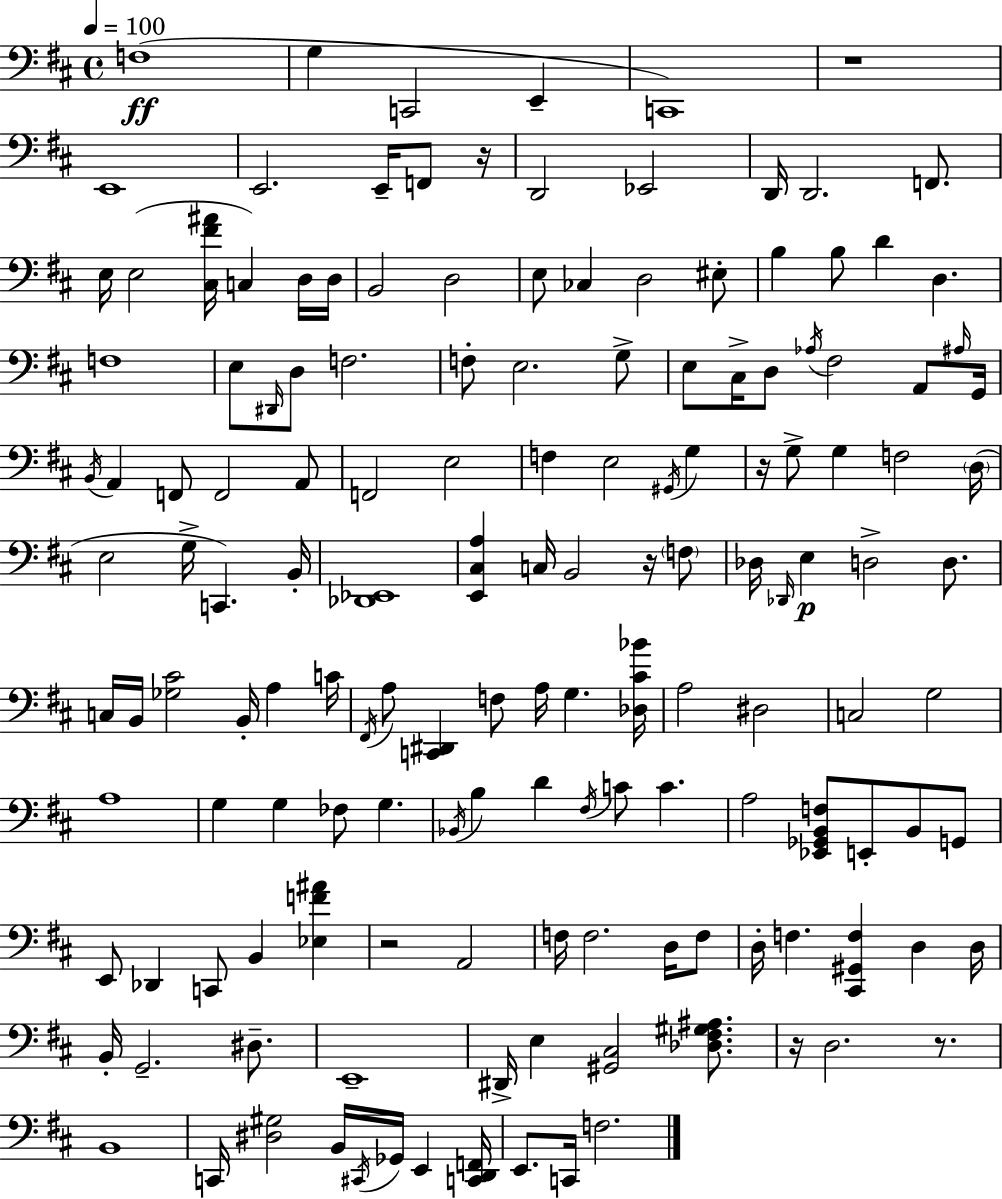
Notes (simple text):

F3/w G3/q C2/h E2/q C2/w R/w E2/w E2/h. E2/s F2/e R/s D2/h Eb2/h D2/s D2/h. F2/e. E3/s E3/h [C#3,F#4,A#4]/s C3/q D3/s D3/s B2/h D3/h E3/e Cb3/q D3/h E#3/e B3/q B3/e D4/q D3/q. F3/w E3/e {D#2/s} D3/e F3/h. F3/e E3/h. G3/e E3/e C#3/s D3/e {Ab3/s} F#3/h A2/e {A#3/s} G2/s {B2/s} A2/q F2/e F2/h A2/e F2/h E3/h F3/q E3/h {G#2/s} G3/q R/s G3/e G3/q F3/h D3/s E3/h G3/s C2/q. B2/s [Db2,Eb2]/w [E2,C#3,A3]/q C3/s B2/h R/s F3/e Db3/s {Db2/s} E3/q D3/h D3/e. C3/s B2/s [Gb3,C#4]/h B2/s A3/q C4/s {F#2/s} A3/e [C2,D#2]/q F3/e A3/s G3/q. [Db3,C#4,Bb4]/s A3/h D#3/h C3/h G3/h A3/w G3/q G3/q Fb3/e G3/q. {Bb2/s} B3/q D4/q {F#3/s} C4/e C4/q. A3/h [Eb2,Gb2,B2,F3]/e E2/e B2/e G2/e E2/e Db2/q C2/e B2/q [Eb3,F4,A#4]/q R/h A2/h F3/s F3/h. D3/s F3/e D3/s F3/q. [C#2,G#2,F3]/q D3/q D3/s B2/s G2/h. D#3/e. E2/w D#2/s E3/q [G#2,C#3]/h [Db3,F#3,G#3,A#3]/e. R/s D3/h. R/e. B2/w C2/s [D#3,G#3]/h B2/s {C#2/s} Gb2/s E2/q [C2,D2,F2]/s E2/e. C2/s F3/h.